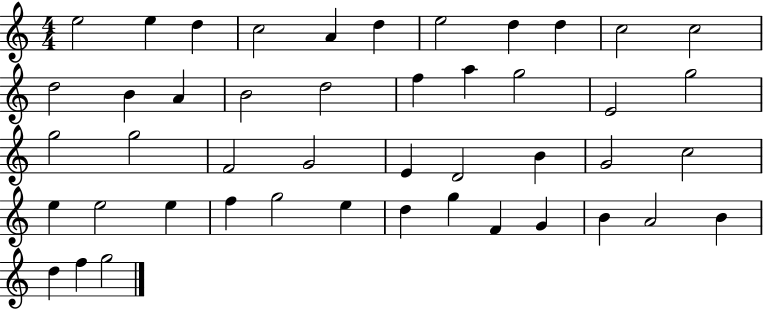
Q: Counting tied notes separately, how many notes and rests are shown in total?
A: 46